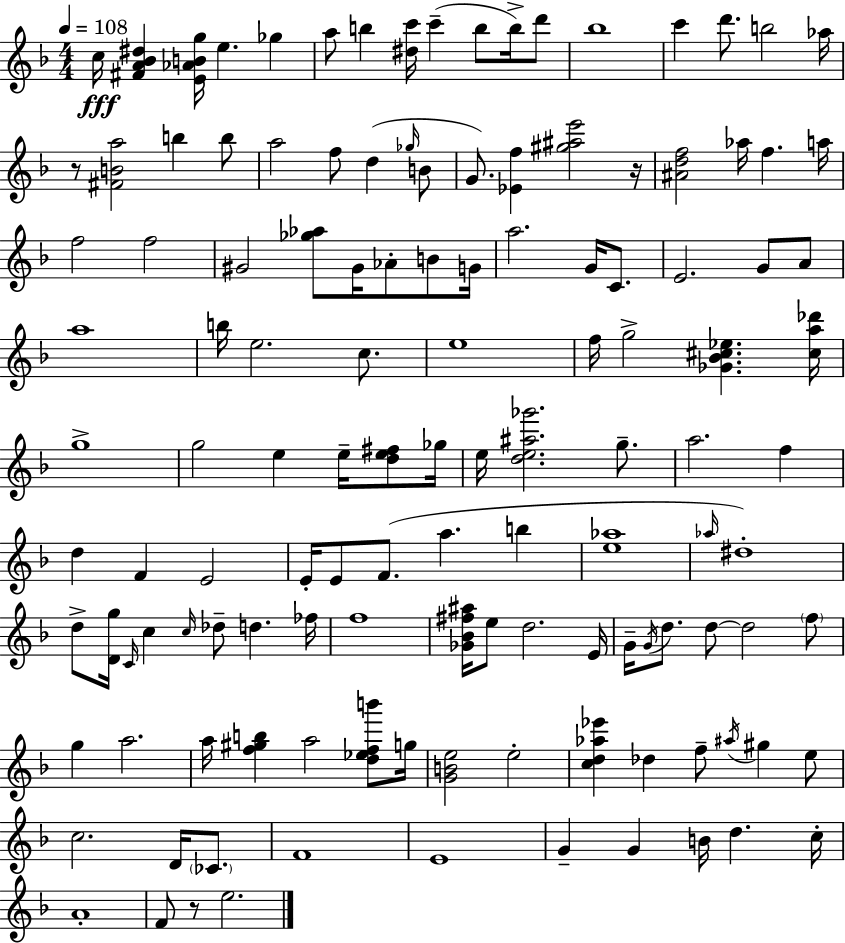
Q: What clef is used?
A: treble